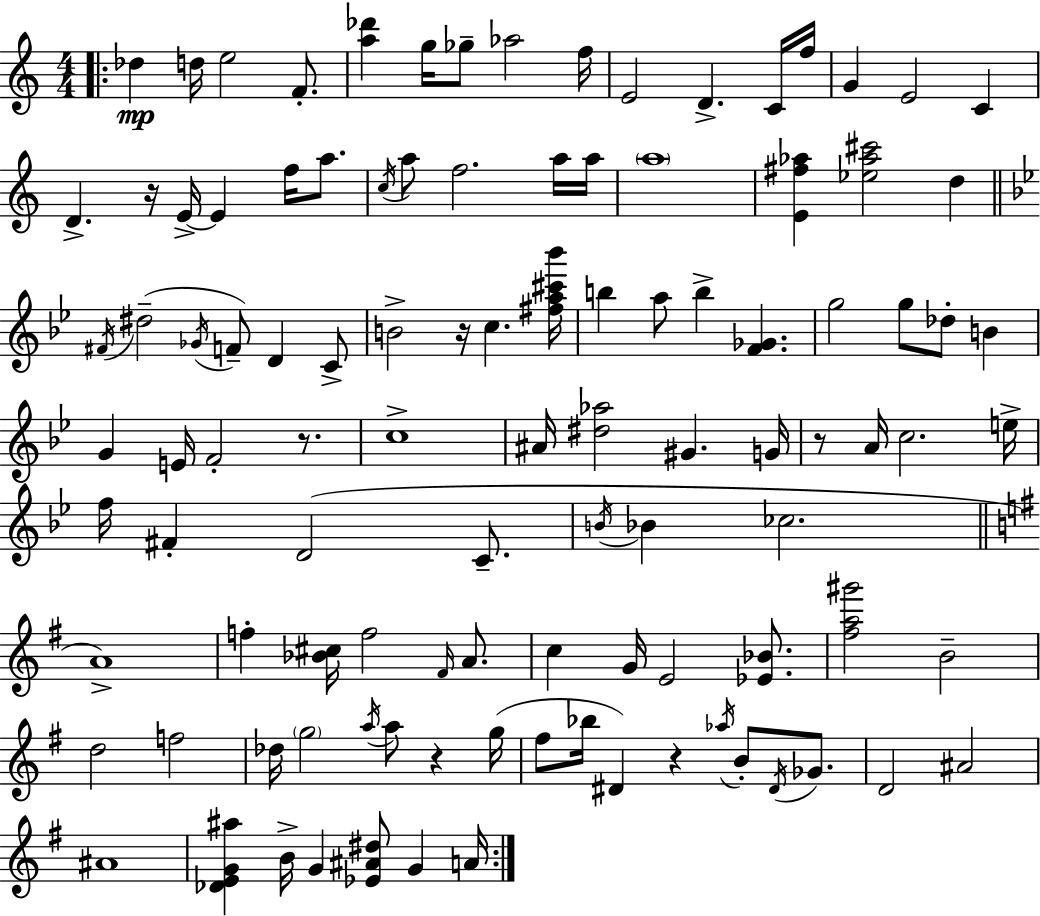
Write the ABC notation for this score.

X:1
T:
M:4/4
L:1/8
K:Am
|: !mp!_d2 =d/2 e4 .F3/2 | [a_d']2 g/2 !tenuto!_g _a4 f/2 | E4 !accent!D3 C/2 f/2 | G2 E4 C2 |
!accent!D3 z/2 !accent!E/2- E2 f/2 a3/2 | {/c/2} a f6 a/2 a/2 | a8 | [E^f_a]2 [_e_a^c']4 d2 ||
K:Bb
{/^F/2} (!tenuto!^d4 {/_G/2} !tenuto!=F) =D2 !accent!C | !accent!=B4 z/2 c3 [^fa^c'_b']/2 | =b2 a !accent!=b2 [F_G]3 | g4 g ._d =B2 |
G2 =E/2 .F4 z3/2 | !accent!c8 | ^A/2 [^d_a]4 ^G3 =G/2 | z A/2 c6 !accent!=e/2 |
f/2 .^F2 (D4 !tenuto!C3/2 | {/=B/2} _B2 _c6 ||
K:Em
!accent!A8) | .=f2 [_B^c]/2 =f4 {^F/2} A3/2 | c2 G/2 E4 [_E_B]3/2 | [fa^g']4 !tenuto!B4 |
d4 =f4 | _d/2 g4 {/a/2} a z2 (g/2 | f _b/2 ^D2) z2 {/_a/2} .=B {/^D/2} _G3/2 | D4 ^A4 |
^A8 | [_DEG^a]2 !accent!B/2 G2 [_E^A^d] G2 =A/2 :|